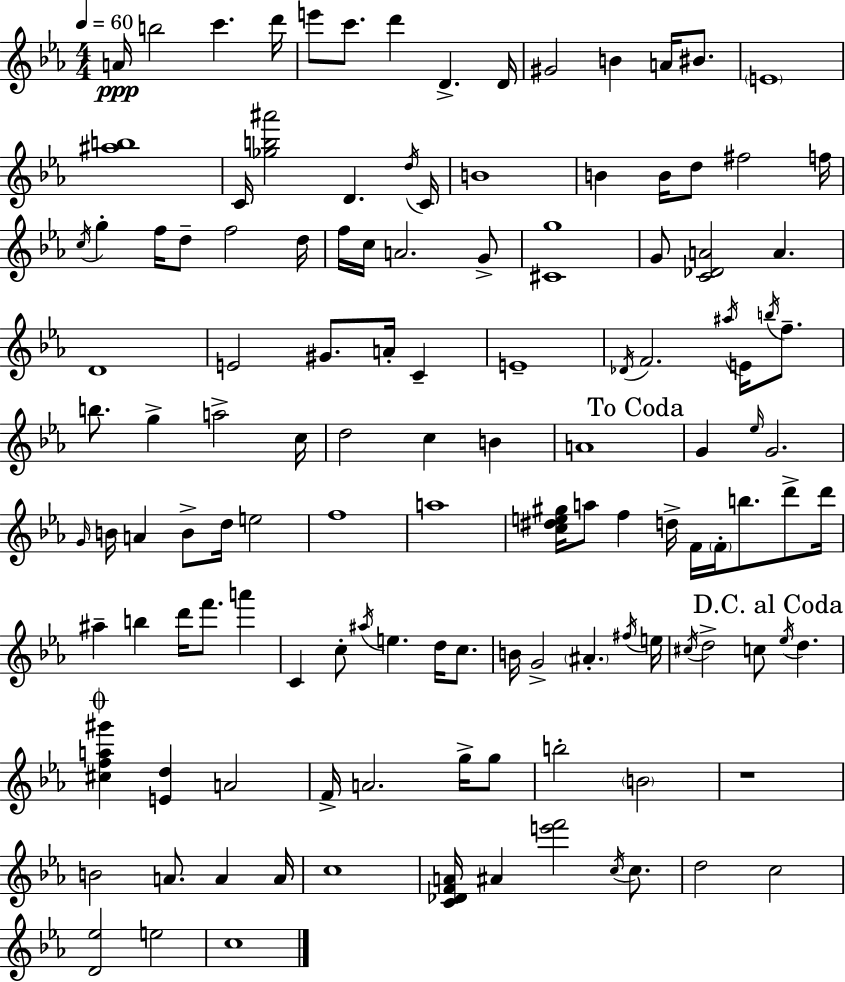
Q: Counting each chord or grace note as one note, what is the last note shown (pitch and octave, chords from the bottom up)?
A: C5